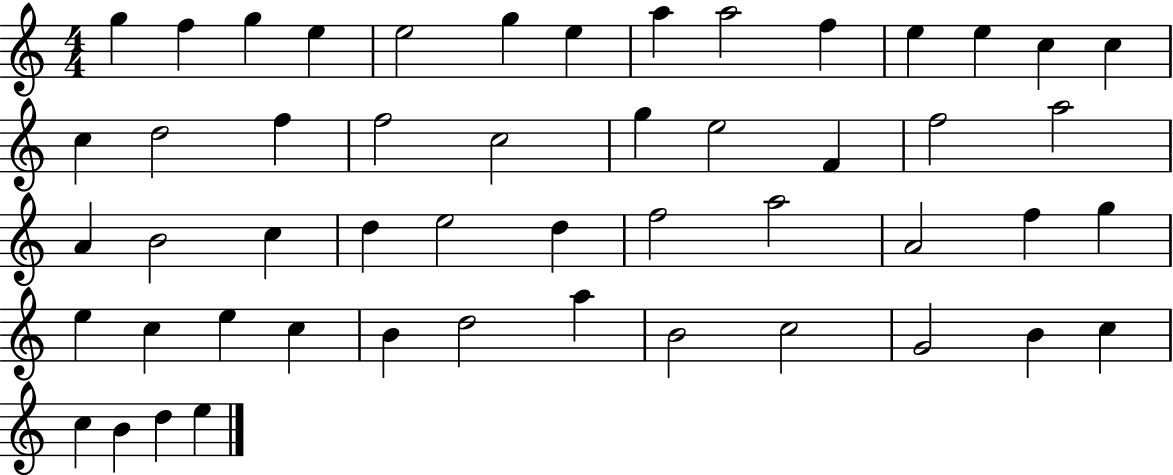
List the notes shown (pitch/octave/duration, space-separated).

G5/q F5/q G5/q E5/q E5/h G5/q E5/q A5/q A5/h F5/q E5/q E5/q C5/q C5/q C5/q D5/h F5/q F5/h C5/h G5/q E5/h F4/q F5/h A5/h A4/q B4/h C5/q D5/q E5/h D5/q F5/h A5/h A4/h F5/q G5/q E5/q C5/q E5/q C5/q B4/q D5/h A5/q B4/h C5/h G4/h B4/q C5/q C5/q B4/q D5/q E5/q